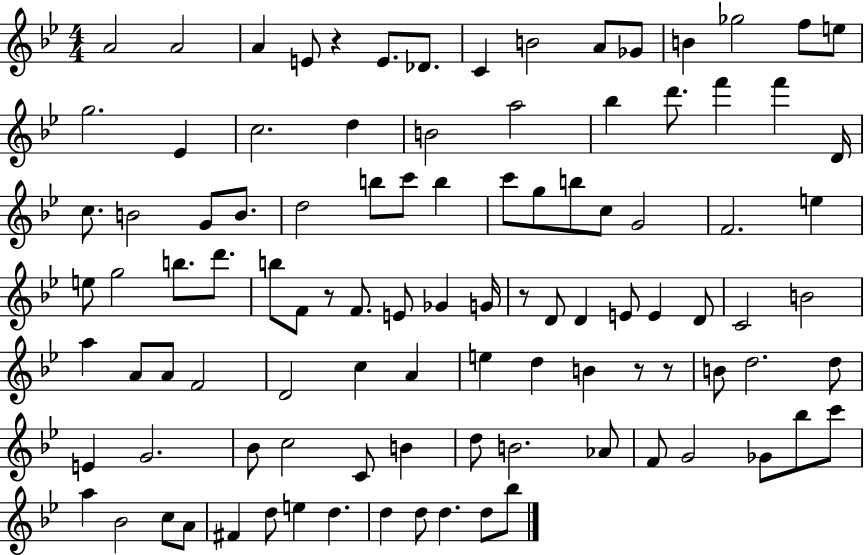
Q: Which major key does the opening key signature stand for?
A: Bb major